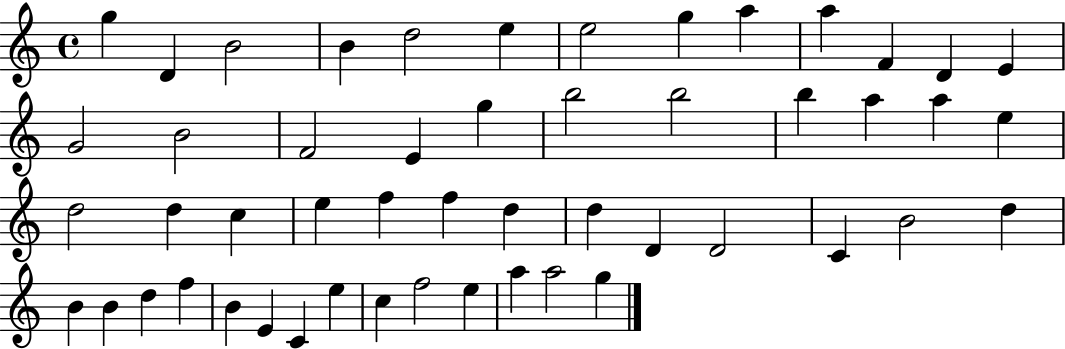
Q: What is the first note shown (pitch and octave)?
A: G5